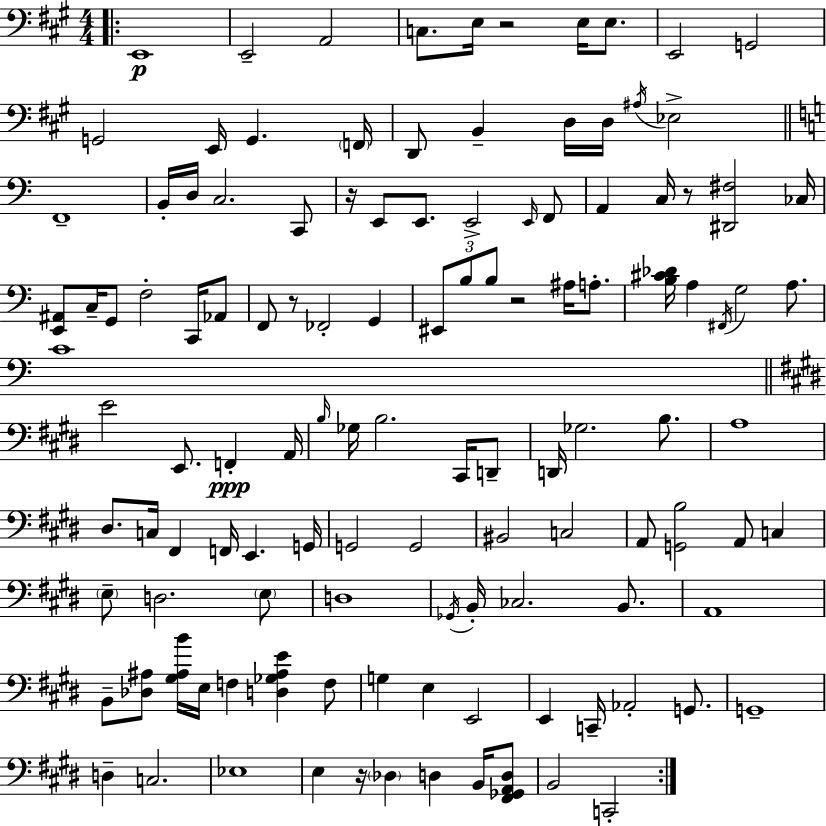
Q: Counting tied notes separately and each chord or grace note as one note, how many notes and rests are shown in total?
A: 120